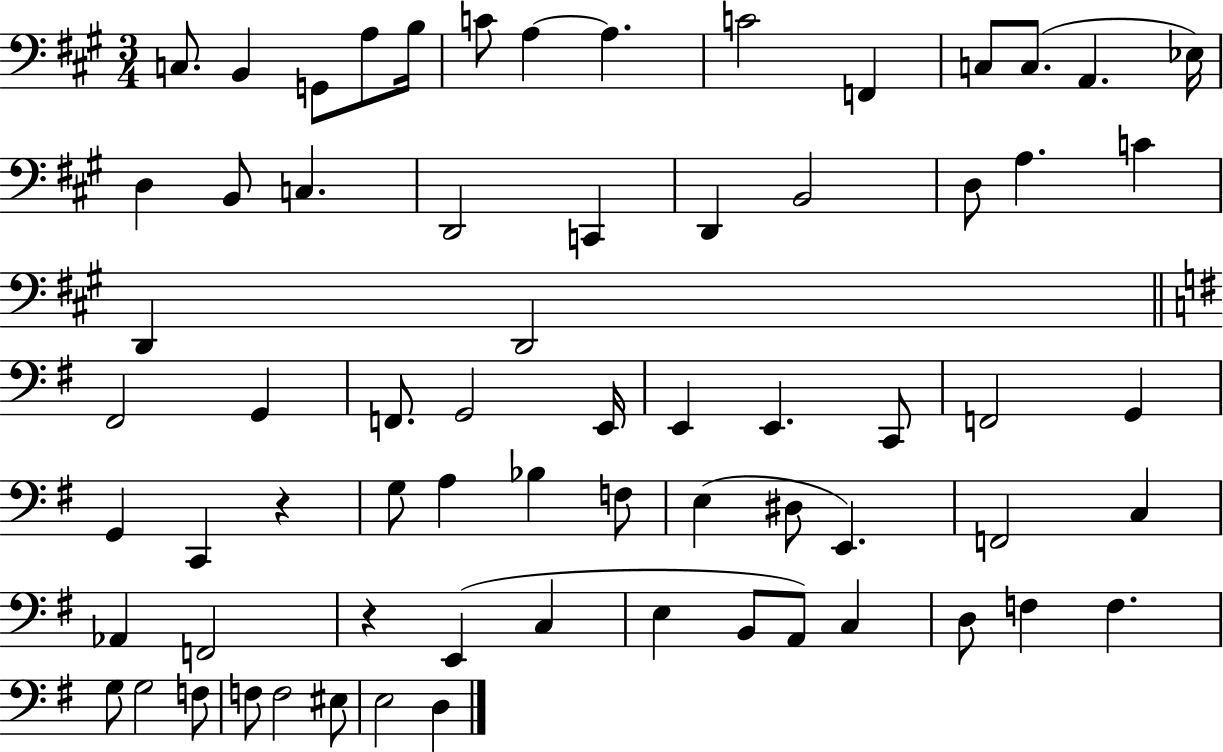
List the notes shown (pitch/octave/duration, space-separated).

C3/e. B2/q G2/e A3/e B3/s C4/e A3/q A3/q. C4/h F2/q C3/e C3/e. A2/q. Eb3/s D3/q B2/e C3/q. D2/h C2/q D2/q B2/h D3/e A3/q. C4/q D2/q D2/h F#2/h G2/q F2/e. G2/h E2/s E2/q E2/q. C2/e F2/h G2/q G2/q C2/q R/q G3/e A3/q Bb3/q F3/e E3/q D#3/e E2/q. F2/h C3/q Ab2/q F2/h R/q E2/q C3/q E3/q B2/e A2/e C3/q D3/e F3/q F3/q. G3/e G3/h F3/e F3/e F3/h E#3/e E3/h D3/q